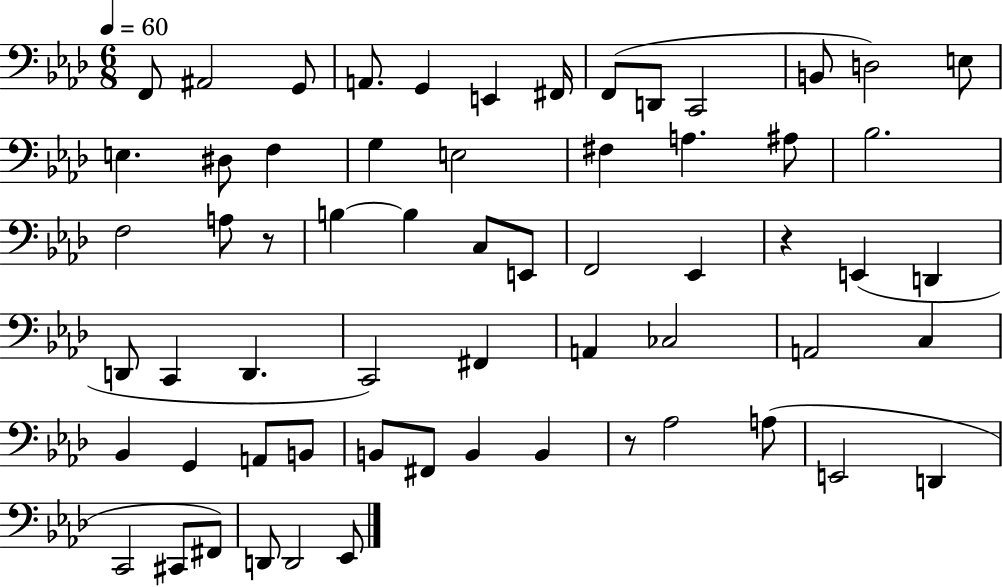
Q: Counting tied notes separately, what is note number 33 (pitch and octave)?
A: D2